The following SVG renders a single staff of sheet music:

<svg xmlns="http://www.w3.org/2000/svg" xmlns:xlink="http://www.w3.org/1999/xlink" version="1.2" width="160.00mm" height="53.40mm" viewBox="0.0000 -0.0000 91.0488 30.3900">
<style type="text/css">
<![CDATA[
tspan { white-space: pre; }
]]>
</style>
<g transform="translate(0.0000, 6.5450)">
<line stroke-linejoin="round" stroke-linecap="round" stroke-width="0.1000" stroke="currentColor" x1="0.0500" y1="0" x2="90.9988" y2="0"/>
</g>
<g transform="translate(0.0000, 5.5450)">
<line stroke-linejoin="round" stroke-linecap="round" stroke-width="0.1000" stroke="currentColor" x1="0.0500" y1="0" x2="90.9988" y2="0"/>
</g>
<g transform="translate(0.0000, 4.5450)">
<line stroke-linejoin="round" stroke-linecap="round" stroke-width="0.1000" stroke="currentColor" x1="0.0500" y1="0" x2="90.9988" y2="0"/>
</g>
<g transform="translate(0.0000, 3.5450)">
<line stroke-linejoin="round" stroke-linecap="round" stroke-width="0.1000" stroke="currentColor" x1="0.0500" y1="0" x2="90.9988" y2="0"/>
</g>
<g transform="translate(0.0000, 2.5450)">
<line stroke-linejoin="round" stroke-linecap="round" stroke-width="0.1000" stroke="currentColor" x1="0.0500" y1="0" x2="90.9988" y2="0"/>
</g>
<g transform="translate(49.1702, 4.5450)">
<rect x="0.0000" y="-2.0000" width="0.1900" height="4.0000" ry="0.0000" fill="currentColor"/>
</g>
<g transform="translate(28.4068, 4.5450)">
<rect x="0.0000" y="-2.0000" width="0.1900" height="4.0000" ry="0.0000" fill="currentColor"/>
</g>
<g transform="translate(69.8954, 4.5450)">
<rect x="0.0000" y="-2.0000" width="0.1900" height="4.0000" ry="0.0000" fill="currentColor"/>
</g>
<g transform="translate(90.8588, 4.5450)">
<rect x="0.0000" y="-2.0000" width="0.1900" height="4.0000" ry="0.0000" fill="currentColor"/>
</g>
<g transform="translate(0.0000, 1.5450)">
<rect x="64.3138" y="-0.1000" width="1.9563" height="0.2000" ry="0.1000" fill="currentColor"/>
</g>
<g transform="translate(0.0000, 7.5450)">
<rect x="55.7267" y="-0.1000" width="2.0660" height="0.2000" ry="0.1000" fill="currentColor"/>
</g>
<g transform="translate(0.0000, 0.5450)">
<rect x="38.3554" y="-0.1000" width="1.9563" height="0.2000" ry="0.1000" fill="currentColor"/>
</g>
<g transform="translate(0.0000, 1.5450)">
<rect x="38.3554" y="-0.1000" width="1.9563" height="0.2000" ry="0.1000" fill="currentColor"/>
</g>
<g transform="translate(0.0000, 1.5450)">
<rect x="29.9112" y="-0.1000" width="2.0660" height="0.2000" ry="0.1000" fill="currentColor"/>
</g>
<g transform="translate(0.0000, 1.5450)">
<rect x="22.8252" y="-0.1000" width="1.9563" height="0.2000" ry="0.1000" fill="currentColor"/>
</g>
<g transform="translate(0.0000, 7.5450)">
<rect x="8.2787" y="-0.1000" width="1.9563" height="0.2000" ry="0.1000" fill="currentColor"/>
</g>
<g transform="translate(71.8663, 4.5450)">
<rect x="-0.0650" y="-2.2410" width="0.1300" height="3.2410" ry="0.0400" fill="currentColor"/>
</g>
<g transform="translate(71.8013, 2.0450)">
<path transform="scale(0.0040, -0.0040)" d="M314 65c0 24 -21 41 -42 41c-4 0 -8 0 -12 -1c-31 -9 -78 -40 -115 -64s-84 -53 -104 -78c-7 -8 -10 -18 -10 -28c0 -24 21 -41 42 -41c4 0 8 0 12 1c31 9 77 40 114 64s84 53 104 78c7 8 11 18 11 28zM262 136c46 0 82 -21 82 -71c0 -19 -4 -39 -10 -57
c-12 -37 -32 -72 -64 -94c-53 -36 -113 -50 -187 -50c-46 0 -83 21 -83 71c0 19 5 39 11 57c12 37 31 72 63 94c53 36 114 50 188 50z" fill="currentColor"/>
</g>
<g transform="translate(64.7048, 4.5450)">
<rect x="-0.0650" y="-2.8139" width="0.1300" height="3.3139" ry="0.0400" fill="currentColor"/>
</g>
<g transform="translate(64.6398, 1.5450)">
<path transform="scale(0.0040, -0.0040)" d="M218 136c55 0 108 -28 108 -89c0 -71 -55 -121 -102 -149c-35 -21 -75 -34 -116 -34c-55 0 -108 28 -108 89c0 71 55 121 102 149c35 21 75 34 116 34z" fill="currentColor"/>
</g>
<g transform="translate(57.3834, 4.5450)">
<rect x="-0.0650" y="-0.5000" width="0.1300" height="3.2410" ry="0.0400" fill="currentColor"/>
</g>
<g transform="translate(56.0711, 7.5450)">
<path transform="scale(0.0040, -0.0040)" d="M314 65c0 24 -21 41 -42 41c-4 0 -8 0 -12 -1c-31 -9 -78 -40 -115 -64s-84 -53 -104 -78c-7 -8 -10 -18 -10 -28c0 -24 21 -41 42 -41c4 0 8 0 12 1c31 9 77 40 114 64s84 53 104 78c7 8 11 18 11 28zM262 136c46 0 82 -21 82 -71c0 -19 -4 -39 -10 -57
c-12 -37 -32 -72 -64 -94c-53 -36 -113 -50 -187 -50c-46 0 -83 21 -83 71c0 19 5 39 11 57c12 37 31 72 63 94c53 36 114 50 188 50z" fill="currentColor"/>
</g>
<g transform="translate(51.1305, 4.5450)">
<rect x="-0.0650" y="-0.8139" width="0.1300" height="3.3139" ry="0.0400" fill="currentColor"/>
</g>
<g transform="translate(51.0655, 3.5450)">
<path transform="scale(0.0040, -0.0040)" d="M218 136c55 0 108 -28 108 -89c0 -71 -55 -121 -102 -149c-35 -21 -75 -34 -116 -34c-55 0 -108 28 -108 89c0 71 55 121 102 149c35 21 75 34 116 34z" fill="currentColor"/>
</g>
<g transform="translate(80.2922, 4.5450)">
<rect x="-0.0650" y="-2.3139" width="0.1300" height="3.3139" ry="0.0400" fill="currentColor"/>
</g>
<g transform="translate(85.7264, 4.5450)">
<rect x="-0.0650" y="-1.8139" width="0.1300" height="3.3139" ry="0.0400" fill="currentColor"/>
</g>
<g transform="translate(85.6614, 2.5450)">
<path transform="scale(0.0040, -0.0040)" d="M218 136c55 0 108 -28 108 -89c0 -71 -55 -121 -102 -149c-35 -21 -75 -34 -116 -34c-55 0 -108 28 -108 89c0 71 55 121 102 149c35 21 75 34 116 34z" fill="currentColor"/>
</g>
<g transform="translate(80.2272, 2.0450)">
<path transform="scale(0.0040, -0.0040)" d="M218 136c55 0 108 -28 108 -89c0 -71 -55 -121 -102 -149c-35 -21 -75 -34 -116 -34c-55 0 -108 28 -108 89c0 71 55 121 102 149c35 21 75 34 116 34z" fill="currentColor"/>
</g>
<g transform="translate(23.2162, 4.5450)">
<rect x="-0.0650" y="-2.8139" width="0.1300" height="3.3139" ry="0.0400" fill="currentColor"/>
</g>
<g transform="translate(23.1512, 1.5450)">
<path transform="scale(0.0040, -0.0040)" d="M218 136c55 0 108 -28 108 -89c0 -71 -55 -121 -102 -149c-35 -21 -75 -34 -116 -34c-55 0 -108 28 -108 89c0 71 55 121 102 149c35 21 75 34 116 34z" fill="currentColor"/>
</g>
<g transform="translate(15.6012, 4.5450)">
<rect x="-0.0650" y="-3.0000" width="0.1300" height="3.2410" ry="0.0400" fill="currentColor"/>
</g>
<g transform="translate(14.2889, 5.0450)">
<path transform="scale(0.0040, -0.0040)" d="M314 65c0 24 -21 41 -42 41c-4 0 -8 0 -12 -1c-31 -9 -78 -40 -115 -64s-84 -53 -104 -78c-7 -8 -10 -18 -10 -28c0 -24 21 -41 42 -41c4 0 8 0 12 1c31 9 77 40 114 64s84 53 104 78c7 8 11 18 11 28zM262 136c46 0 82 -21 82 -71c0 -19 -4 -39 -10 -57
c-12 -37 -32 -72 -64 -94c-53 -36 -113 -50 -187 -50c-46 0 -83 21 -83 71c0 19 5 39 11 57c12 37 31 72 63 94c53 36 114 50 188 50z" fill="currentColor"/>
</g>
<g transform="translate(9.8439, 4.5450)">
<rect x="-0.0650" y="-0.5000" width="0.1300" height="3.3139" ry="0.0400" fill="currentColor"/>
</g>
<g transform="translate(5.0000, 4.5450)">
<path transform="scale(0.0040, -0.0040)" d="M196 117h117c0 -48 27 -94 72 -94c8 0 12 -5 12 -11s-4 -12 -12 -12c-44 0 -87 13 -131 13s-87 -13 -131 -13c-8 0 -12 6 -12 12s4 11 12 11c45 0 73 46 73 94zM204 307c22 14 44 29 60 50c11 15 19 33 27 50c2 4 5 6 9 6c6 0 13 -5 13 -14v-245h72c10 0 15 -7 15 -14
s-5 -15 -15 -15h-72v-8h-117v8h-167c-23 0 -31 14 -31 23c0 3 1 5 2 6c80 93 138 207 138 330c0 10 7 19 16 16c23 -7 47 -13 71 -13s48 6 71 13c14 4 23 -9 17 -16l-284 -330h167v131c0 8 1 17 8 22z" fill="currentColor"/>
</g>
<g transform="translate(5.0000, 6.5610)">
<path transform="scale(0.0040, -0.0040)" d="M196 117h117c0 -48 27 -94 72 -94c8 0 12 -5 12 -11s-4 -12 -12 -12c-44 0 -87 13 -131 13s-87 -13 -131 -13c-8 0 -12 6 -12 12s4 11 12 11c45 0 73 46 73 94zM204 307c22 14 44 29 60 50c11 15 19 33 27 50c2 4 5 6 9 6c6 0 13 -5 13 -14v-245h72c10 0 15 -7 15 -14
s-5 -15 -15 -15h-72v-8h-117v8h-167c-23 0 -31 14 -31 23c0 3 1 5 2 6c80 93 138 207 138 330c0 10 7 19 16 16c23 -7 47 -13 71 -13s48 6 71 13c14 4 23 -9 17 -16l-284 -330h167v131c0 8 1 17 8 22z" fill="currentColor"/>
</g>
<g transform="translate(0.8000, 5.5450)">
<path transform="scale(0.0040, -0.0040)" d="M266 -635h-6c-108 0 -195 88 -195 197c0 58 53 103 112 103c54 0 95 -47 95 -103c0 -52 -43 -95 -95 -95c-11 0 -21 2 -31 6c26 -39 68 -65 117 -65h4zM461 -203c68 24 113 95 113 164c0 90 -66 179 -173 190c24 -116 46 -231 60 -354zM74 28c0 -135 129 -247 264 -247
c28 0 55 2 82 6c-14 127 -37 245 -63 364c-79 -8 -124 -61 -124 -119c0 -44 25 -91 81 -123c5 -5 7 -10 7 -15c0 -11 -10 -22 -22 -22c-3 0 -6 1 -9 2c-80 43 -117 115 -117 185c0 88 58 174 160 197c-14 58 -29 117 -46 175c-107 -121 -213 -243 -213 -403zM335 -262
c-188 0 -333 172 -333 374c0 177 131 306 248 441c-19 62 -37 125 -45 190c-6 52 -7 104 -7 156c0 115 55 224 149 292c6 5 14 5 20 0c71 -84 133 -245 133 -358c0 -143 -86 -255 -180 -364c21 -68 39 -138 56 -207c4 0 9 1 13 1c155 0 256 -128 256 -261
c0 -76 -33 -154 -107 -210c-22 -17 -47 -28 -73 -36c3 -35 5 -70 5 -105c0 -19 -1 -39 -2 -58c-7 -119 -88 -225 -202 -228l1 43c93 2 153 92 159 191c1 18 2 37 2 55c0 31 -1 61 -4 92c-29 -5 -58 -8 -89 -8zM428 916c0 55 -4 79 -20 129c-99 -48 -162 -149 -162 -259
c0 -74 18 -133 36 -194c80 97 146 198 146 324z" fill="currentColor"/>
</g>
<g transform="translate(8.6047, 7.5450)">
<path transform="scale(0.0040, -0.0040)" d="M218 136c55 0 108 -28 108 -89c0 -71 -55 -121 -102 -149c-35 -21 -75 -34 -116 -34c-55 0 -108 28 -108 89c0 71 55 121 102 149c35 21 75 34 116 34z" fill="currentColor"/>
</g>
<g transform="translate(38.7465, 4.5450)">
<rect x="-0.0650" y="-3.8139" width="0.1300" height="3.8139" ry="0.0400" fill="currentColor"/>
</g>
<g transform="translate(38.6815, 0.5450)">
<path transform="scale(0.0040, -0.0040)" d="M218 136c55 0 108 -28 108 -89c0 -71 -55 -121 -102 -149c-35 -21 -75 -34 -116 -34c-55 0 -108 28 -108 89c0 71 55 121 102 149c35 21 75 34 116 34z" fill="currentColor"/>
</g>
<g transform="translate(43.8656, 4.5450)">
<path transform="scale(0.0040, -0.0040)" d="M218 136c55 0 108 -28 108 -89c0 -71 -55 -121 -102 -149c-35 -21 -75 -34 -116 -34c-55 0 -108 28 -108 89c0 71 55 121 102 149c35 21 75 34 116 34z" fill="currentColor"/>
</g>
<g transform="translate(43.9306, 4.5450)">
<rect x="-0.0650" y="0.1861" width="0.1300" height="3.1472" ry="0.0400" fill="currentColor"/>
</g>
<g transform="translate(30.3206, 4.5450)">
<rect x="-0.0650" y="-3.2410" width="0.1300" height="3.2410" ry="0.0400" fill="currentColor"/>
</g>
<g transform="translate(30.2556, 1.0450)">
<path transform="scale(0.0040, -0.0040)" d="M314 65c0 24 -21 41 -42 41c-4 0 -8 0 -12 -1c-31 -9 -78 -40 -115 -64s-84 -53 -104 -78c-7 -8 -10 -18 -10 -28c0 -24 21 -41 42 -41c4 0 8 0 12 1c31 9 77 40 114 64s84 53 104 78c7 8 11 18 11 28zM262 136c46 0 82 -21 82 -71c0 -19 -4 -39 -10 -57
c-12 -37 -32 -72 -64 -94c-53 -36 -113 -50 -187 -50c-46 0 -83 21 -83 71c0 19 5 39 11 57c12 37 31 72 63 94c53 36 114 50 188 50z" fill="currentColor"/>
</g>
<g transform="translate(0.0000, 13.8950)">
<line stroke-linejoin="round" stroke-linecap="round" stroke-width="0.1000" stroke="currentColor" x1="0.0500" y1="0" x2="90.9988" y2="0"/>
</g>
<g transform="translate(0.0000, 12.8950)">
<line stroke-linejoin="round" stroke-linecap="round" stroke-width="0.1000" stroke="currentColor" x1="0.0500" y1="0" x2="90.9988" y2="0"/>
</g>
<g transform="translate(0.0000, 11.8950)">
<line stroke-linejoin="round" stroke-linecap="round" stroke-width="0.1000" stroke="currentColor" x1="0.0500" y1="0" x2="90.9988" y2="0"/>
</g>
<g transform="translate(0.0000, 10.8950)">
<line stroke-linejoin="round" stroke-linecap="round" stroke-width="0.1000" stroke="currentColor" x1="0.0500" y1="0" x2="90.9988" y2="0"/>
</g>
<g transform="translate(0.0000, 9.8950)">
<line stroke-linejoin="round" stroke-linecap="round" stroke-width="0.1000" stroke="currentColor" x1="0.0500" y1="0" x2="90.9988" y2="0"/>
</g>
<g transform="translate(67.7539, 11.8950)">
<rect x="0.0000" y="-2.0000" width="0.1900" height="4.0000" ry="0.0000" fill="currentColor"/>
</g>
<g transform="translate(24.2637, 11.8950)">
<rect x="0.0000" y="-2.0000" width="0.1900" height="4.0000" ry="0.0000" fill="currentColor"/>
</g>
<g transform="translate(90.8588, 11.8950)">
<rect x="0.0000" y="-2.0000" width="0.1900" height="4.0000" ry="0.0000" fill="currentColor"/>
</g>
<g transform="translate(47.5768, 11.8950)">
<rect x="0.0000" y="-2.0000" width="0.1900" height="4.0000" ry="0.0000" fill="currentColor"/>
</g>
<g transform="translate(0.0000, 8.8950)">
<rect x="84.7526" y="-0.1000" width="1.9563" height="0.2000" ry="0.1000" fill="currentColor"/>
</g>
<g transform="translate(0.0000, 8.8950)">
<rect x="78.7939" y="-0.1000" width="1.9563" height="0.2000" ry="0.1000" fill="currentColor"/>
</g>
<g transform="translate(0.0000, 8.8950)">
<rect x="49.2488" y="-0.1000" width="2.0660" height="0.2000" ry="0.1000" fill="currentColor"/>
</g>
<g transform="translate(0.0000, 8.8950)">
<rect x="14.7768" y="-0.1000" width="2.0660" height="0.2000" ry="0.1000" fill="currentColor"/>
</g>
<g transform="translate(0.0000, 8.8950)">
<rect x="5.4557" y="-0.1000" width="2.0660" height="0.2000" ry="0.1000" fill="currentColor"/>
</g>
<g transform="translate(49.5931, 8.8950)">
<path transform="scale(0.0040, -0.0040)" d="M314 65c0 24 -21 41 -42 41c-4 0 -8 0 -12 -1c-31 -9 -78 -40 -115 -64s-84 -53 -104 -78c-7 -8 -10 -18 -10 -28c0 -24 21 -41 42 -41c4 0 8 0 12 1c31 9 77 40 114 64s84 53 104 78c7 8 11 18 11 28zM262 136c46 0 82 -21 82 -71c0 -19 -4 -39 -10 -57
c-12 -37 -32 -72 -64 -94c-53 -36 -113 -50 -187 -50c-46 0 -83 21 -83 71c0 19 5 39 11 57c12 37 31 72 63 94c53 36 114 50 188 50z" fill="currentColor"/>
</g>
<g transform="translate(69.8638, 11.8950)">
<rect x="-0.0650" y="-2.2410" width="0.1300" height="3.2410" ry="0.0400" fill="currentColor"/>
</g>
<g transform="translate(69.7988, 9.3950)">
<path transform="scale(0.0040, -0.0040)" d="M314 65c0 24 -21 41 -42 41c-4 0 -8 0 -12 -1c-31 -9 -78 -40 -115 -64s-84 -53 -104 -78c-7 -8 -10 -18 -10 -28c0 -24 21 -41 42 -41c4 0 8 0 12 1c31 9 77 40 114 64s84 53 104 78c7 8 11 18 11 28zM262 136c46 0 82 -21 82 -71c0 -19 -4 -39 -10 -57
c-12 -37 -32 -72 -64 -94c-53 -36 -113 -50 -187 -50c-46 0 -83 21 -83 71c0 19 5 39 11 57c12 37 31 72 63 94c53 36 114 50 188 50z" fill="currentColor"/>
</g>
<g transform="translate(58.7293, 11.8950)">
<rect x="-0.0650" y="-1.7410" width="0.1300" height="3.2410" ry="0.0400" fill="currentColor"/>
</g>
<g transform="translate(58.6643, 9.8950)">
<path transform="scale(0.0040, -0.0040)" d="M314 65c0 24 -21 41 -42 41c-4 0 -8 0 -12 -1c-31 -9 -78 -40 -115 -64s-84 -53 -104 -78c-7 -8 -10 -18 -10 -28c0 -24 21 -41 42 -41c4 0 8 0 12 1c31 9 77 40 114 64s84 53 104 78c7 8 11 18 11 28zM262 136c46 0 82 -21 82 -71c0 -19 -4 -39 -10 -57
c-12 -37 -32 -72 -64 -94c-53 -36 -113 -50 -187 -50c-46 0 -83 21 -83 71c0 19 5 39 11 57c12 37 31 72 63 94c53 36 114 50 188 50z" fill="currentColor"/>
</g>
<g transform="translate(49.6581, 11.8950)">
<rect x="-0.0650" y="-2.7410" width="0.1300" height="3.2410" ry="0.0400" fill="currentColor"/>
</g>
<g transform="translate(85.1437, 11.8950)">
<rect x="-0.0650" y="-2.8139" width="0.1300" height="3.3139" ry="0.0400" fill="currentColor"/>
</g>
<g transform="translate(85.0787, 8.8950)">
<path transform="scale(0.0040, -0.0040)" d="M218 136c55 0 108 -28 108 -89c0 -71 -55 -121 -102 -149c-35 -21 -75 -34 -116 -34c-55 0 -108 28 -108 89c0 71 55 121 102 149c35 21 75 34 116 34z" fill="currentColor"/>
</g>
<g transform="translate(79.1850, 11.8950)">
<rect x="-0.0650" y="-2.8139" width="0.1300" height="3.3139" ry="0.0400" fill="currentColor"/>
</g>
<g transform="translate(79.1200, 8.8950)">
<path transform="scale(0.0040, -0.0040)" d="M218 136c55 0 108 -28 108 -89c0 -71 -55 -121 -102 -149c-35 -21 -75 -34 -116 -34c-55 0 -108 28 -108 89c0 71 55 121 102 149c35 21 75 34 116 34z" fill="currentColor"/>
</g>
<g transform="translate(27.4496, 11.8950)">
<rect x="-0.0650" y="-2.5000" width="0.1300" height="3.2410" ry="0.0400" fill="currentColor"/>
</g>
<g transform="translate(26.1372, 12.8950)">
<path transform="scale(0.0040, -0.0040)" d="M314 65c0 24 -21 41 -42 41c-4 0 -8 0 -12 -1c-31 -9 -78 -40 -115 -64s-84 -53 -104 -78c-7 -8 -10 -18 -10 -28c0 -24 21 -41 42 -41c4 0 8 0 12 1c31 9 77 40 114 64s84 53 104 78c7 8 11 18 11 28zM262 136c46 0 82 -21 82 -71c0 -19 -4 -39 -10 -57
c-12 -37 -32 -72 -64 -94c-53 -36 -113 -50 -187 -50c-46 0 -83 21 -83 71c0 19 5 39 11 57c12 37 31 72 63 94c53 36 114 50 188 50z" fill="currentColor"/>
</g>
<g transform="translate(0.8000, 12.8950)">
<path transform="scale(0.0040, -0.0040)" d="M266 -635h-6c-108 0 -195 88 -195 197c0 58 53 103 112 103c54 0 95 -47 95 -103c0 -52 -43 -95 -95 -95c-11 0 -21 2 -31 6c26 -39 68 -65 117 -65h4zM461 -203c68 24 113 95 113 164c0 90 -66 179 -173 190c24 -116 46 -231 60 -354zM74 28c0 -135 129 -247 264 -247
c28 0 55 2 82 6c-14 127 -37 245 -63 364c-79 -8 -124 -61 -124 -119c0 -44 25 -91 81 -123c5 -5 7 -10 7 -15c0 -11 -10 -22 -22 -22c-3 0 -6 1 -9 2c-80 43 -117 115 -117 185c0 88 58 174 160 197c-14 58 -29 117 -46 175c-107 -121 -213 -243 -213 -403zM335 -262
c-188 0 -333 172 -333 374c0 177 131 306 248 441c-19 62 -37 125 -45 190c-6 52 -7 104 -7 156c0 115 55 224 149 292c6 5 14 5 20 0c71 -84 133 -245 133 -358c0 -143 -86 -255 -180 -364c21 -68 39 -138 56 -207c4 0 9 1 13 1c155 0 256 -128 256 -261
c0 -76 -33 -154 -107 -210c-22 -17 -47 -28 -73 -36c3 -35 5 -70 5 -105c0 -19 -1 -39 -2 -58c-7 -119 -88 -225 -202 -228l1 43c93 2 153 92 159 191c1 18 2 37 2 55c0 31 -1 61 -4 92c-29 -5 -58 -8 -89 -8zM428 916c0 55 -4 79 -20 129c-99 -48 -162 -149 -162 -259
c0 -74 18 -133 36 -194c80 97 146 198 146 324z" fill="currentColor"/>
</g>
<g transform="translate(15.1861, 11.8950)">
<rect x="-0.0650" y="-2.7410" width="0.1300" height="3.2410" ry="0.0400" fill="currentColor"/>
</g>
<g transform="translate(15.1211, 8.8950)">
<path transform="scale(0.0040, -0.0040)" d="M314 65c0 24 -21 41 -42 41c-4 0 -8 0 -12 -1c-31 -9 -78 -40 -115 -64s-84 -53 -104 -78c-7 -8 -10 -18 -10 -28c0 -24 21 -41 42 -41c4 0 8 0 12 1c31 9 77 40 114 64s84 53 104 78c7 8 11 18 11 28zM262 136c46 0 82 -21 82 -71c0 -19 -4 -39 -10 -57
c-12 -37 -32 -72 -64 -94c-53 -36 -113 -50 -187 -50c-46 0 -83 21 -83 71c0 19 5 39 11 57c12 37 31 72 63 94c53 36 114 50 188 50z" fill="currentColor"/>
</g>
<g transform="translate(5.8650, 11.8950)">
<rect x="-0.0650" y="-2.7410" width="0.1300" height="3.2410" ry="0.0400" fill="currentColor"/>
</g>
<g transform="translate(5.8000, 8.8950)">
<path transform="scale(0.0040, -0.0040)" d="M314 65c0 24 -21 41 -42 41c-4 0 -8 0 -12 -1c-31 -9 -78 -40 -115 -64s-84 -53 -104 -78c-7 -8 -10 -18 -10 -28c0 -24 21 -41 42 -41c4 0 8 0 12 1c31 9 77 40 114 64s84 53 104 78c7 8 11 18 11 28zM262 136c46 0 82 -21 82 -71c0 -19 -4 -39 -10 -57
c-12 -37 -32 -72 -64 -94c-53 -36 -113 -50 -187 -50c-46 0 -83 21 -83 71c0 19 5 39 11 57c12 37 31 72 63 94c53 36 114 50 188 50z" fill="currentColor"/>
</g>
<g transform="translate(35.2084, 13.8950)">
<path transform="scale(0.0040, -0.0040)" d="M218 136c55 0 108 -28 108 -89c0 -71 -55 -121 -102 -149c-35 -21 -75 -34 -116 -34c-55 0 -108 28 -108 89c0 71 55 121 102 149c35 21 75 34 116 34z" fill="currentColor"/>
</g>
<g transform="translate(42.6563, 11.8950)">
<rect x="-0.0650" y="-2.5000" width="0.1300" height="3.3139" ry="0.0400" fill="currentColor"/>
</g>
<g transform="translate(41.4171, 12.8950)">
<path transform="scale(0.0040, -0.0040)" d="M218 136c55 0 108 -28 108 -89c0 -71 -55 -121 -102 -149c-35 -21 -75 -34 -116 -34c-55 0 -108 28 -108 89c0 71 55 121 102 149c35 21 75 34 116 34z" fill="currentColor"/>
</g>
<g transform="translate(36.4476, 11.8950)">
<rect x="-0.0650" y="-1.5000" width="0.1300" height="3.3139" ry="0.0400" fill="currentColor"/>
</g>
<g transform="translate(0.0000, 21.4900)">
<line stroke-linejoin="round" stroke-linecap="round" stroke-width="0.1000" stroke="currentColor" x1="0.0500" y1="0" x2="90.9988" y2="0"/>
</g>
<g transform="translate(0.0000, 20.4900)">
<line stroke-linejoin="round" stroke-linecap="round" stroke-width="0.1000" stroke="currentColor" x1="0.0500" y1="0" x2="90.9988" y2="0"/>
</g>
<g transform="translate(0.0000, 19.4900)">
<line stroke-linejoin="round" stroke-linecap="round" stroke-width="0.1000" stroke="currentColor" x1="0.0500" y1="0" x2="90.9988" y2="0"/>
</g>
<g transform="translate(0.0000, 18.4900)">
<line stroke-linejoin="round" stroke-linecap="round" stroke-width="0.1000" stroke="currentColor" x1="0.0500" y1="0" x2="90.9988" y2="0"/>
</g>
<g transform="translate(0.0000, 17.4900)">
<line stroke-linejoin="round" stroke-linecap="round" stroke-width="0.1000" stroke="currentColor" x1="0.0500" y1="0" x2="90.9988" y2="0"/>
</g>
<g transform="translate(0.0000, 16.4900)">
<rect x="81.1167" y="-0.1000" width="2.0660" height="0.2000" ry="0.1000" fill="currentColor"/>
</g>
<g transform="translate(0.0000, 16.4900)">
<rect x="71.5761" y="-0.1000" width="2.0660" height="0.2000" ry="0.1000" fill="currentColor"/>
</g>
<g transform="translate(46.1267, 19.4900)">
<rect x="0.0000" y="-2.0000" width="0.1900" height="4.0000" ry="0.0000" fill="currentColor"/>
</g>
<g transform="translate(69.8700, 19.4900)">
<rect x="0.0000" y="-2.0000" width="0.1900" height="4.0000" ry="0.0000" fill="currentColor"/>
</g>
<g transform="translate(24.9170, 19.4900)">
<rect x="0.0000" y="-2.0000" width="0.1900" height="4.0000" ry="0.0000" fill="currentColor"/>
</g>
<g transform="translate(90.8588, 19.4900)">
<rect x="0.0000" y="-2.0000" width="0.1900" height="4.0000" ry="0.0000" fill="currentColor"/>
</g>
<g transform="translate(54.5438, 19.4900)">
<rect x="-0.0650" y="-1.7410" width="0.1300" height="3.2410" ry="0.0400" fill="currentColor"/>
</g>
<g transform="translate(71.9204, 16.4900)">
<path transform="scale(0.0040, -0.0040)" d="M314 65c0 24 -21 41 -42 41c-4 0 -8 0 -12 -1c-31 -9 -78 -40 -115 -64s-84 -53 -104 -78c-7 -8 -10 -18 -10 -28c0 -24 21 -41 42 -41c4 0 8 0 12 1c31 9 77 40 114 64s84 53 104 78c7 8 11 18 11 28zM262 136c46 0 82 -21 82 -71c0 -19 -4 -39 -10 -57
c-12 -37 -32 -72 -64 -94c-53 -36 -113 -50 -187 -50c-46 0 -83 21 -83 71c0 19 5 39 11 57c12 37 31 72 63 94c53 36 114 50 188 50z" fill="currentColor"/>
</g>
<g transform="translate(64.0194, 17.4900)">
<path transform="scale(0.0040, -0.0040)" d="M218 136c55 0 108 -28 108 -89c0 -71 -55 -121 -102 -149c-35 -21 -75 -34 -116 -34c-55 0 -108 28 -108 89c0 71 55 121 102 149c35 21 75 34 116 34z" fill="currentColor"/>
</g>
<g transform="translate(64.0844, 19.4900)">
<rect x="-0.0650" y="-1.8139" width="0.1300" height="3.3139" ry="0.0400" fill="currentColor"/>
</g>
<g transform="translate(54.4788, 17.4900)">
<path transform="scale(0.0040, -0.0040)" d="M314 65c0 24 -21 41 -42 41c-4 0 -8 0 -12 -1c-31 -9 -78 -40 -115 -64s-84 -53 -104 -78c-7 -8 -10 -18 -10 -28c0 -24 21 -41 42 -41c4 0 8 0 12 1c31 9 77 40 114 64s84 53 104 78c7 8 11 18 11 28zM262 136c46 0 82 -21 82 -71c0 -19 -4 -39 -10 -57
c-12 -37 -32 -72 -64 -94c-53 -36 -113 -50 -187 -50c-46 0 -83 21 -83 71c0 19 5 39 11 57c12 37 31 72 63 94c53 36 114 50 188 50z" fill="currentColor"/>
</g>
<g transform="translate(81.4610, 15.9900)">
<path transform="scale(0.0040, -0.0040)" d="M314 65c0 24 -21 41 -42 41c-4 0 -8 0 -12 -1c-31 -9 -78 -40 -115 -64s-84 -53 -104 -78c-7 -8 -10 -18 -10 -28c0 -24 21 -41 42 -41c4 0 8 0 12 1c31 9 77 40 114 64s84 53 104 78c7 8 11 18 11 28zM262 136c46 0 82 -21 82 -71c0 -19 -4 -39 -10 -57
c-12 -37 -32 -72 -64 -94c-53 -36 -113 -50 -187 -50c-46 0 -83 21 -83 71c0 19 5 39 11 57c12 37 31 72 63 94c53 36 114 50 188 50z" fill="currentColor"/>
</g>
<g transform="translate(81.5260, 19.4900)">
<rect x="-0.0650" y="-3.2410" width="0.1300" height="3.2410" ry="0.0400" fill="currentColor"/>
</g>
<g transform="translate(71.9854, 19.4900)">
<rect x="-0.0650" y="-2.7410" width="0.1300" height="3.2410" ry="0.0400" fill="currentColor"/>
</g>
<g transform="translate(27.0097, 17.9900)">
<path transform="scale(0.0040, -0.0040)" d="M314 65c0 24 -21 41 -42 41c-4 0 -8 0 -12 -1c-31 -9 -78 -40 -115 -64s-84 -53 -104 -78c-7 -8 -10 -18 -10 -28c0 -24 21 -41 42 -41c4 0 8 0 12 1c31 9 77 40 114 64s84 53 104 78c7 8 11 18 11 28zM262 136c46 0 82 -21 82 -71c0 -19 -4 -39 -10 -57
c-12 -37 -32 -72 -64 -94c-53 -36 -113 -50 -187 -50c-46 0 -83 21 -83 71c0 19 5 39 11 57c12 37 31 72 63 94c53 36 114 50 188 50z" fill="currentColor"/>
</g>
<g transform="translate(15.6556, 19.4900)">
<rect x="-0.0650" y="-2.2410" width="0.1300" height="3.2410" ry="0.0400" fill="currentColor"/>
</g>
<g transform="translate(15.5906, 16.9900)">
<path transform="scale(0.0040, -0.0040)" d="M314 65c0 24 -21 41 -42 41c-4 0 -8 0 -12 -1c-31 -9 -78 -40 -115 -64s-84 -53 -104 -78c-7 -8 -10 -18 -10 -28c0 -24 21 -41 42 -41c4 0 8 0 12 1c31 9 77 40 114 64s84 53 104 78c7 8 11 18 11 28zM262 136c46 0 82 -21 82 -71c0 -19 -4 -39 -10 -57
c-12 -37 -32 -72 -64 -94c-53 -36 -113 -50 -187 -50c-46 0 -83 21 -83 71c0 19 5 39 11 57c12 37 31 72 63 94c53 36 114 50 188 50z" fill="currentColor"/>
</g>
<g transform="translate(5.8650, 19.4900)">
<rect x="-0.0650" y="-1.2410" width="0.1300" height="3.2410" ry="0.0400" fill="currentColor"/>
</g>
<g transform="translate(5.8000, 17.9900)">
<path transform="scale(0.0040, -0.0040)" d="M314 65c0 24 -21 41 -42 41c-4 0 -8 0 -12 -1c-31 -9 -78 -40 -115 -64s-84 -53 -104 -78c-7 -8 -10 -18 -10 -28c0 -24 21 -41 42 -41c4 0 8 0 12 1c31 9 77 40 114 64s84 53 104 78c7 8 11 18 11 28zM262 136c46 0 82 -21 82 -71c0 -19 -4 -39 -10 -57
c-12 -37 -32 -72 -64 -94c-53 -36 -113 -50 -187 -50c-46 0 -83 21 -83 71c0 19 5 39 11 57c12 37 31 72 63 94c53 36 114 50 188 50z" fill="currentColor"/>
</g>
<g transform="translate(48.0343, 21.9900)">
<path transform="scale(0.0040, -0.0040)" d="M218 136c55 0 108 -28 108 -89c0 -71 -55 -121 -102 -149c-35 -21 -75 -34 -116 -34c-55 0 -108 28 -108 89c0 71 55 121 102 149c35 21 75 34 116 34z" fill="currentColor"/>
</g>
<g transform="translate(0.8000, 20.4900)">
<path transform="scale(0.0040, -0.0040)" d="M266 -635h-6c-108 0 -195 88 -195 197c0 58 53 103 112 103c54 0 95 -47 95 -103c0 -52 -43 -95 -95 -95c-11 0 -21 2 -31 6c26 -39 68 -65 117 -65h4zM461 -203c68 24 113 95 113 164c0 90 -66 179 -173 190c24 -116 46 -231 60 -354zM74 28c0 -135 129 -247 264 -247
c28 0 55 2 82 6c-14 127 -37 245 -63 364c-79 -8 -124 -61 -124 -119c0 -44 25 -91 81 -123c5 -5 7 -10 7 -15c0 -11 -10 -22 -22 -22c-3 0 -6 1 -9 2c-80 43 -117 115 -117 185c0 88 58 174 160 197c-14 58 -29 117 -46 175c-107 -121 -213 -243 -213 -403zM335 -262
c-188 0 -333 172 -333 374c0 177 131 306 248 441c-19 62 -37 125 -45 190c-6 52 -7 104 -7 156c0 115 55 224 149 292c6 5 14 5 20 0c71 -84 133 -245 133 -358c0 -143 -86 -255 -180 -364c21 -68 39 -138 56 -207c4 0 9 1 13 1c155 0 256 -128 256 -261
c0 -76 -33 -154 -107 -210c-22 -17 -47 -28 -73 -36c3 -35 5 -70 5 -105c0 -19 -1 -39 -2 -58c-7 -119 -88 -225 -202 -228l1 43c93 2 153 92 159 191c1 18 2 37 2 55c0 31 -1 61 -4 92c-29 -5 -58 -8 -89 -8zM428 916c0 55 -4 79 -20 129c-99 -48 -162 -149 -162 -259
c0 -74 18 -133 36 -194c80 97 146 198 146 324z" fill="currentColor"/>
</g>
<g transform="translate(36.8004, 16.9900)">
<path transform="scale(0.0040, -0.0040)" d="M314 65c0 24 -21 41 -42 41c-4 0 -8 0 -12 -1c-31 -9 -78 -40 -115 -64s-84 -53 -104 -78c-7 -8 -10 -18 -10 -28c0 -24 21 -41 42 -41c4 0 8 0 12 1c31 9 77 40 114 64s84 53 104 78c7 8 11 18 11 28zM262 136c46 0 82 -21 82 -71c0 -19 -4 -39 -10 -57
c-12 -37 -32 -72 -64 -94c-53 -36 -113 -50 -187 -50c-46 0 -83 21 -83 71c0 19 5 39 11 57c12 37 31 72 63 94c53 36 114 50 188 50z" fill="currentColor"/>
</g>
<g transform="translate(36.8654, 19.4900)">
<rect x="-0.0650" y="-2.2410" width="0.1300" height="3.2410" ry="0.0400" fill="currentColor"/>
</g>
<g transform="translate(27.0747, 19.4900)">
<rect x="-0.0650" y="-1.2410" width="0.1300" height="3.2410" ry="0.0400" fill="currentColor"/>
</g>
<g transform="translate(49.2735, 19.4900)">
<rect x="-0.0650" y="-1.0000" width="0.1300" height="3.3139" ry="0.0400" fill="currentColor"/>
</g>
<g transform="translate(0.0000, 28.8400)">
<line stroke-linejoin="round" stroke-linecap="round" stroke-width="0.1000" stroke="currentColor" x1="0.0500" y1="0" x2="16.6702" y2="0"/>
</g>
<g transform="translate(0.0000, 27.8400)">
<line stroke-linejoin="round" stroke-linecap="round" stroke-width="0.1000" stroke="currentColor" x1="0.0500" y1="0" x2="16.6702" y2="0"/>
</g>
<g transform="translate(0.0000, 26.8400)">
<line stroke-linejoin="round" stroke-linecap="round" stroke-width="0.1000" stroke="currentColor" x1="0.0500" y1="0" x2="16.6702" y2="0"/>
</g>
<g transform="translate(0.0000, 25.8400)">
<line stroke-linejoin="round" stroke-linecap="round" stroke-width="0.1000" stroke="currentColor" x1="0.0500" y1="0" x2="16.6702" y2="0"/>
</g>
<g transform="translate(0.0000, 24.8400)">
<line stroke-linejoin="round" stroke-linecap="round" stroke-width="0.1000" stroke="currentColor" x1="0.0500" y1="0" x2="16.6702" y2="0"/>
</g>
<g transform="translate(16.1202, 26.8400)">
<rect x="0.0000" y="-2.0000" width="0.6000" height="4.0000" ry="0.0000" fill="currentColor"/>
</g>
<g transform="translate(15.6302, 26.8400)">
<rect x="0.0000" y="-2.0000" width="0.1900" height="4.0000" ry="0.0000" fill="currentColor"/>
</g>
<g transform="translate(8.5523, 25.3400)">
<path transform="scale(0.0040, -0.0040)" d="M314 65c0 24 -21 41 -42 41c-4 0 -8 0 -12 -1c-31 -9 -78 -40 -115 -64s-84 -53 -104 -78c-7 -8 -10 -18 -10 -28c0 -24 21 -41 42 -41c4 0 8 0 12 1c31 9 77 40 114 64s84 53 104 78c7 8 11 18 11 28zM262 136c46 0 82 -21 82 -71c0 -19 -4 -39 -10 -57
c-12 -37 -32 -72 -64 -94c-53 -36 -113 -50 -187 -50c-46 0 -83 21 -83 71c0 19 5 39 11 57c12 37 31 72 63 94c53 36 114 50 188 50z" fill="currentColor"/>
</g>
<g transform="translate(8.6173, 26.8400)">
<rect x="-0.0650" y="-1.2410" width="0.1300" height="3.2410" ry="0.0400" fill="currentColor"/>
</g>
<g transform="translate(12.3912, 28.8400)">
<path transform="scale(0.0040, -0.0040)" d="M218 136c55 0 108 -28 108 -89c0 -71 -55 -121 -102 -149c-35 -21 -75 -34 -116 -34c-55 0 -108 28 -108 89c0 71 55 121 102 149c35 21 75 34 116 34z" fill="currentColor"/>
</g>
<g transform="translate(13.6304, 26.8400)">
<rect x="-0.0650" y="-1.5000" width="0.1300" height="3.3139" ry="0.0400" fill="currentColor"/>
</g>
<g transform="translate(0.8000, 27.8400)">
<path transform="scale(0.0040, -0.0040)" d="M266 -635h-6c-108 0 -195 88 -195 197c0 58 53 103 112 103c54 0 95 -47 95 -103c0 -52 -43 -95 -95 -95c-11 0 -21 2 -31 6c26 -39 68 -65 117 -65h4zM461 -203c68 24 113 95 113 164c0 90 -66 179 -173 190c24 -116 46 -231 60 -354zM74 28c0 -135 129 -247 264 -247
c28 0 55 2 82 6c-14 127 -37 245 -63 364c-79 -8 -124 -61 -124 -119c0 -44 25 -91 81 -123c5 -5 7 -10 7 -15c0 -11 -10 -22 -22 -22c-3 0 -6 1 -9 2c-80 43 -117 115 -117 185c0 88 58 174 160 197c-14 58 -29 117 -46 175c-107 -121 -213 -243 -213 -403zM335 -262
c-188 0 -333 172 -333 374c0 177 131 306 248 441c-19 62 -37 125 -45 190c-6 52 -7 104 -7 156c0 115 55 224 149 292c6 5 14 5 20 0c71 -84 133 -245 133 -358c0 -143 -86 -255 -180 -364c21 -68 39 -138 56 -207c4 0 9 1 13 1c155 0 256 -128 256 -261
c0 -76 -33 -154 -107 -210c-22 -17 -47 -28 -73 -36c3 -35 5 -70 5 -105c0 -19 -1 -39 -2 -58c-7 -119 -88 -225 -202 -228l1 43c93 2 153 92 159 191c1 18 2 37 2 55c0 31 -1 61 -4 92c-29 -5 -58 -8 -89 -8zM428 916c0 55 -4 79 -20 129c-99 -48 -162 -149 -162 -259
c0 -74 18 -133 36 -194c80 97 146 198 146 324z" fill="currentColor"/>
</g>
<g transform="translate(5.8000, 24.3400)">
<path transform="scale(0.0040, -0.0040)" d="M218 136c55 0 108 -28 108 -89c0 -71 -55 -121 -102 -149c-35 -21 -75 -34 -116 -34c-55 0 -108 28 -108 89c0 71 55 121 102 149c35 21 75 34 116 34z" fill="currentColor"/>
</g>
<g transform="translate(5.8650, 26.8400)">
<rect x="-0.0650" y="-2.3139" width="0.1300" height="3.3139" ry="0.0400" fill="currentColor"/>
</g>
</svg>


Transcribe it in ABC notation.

X:1
T:
M:4/4
L:1/8
K:C
C2 A4 a2 | b4 c'2 B2 | d2 C4 a2 | g4 g2 f2 |
a4 a4 | G4 E2 G2 | a4 f4 | g4 a2 a2 |
e4 g4 | e4 g4 | D2 f4 f2 | a4 b4 |
g2 e4 E2 |]